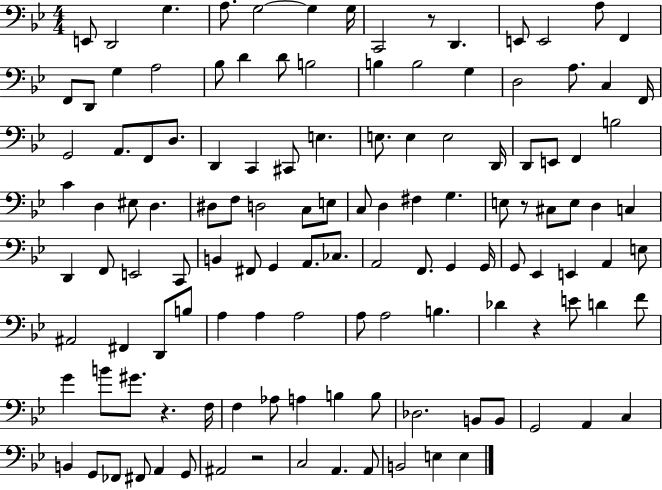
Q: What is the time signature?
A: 4/4